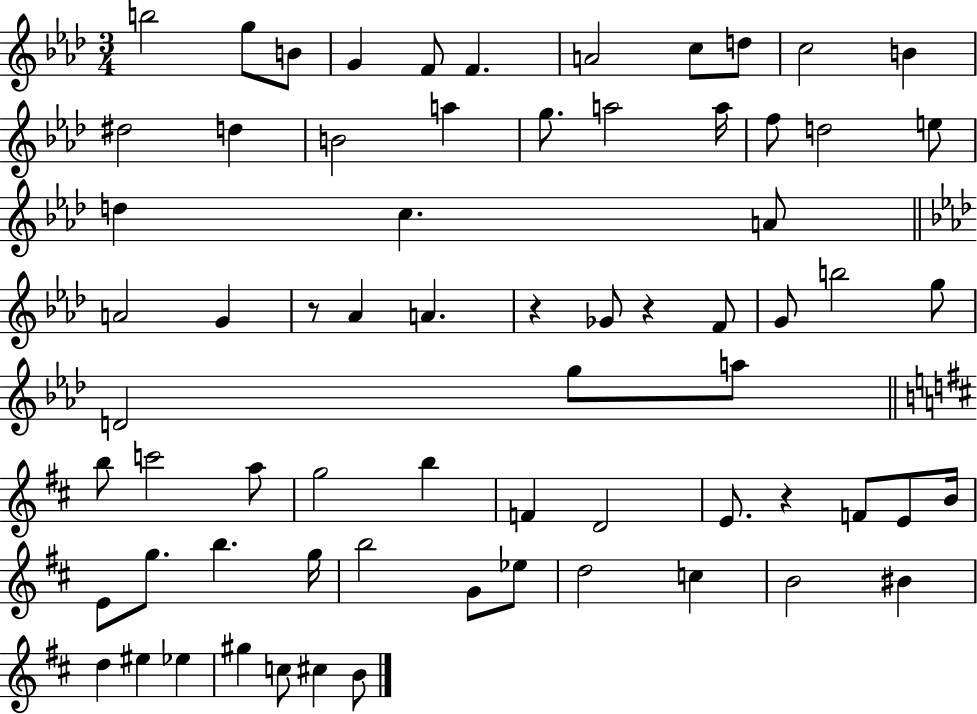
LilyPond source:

{
  \clef treble
  \numericTimeSignature
  \time 3/4
  \key aes \major
  b''2 g''8 b'8 | g'4 f'8 f'4. | a'2 c''8 d''8 | c''2 b'4 | \break dis''2 d''4 | b'2 a''4 | g''8. a''2 a''16 | f''8 d''2 e''8 | \break d''4 c''4. a'8 | \bar "||" \break \key aes \major a'2 g'4 | r8 aes'4 a'4. | r4 ges'8 r4 f'8 | g'8 b''2 g''8 | \break d'2 g''8 a''8 | \bar "||" \break \key b \minor b''8 c'''2 a''8 | g''2 b''4 | f'4 d'2 | e'8. r4 f'8 e'8 b'16 | \break e'8 g''8. b''4. g''16 | b''2 g'8 ees''8 | d''2 c''4 | b'2 bis'4 | \break d''4 eis''4 ees''4 | gis''4 c''8 cis''4 b'8 | \bar "|."
}